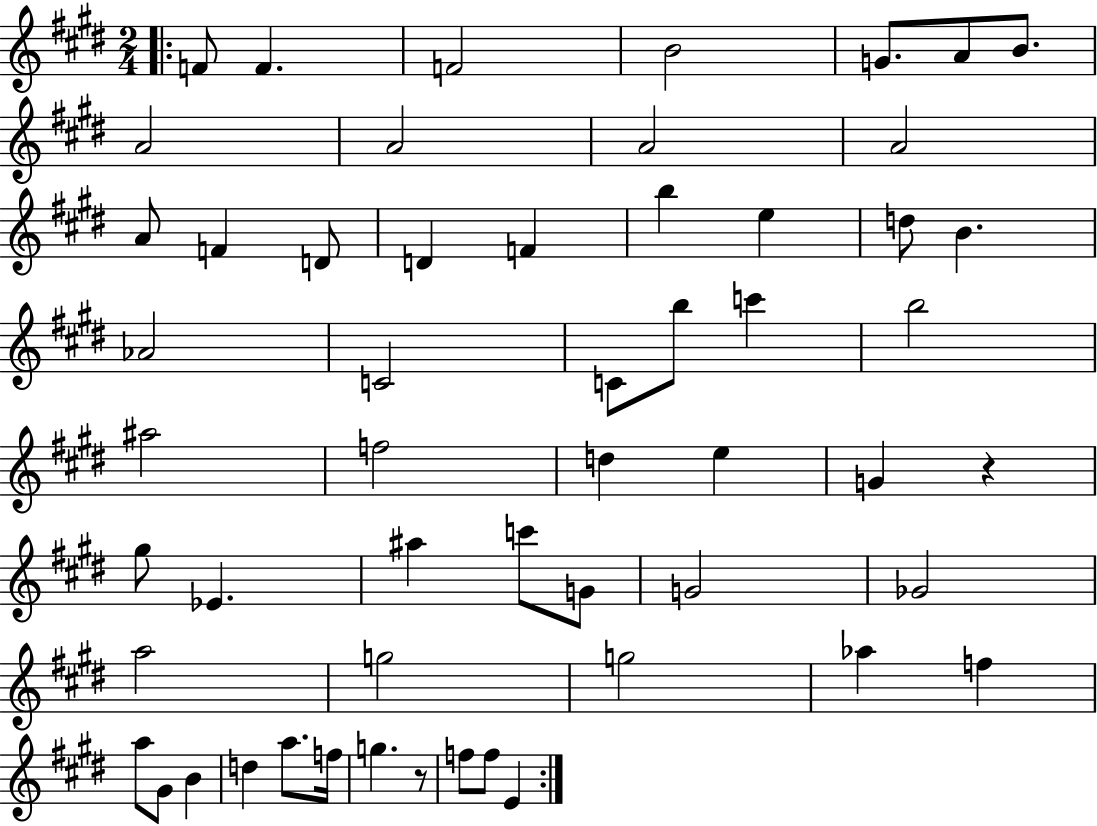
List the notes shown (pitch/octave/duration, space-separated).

F4/e F4/q. F4/h B4/h G4/e. A4/e B4/e. A4/h A4/h A4/h A4/h A4/e F4/q D4/e D4/q F4/q B5/q E5/q D5/e B4/q. Ab4/h C4/h C4/e B5/e C6/q B5/h A#5/h F5/h D5/q E5/q G4/q R/q G#5/e Eb4/q. A#5/q C6/e G4/e G4/h Gb4/h A5/h G5/h G5/h Ab5/q F5/q A5/e G#4/e B4/q D5/q A5/e. F5/s G5/q. R/e F5/e F5/e E4/q